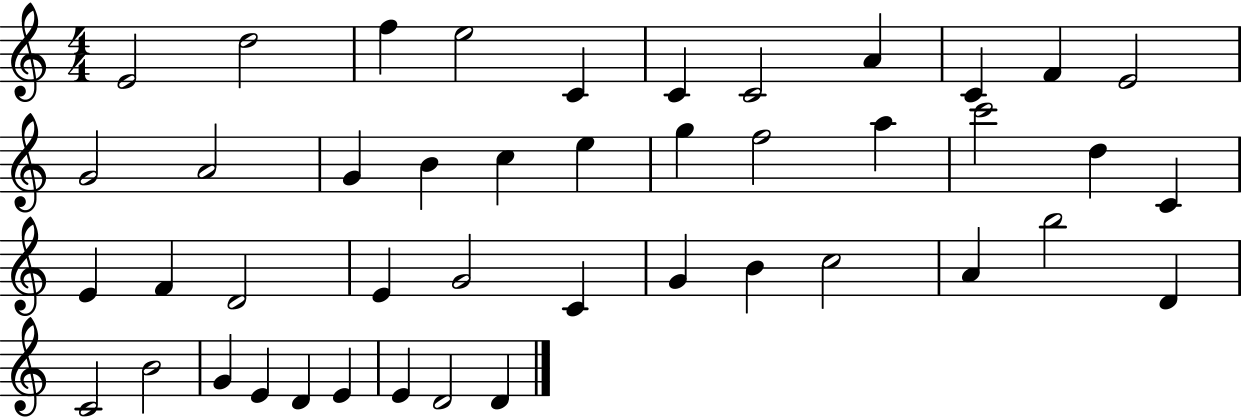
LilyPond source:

{
  \clef treble
  \numericTimeSignature
  \time 4/4
  \key c \major
  e'2 d''2 | f''4 e''2 c'4 | c'4 c'2 a'4 | c'4 f'4 e'2 | \break g'2 a'2 | g'4 b'4 c''4 e''4 | g''4 f''2 a''4 | c'''2 d''4 c'4 | \break e'4 f'4 d'2 | e'4 g'2 c'4 | g'4 b'4 c''2 | a'4 b''2 d'4 | \break c'2 b'2 | g'4 e'4 d'4 e'4 | e'4 d'2 d'4 | \bar "|."
}